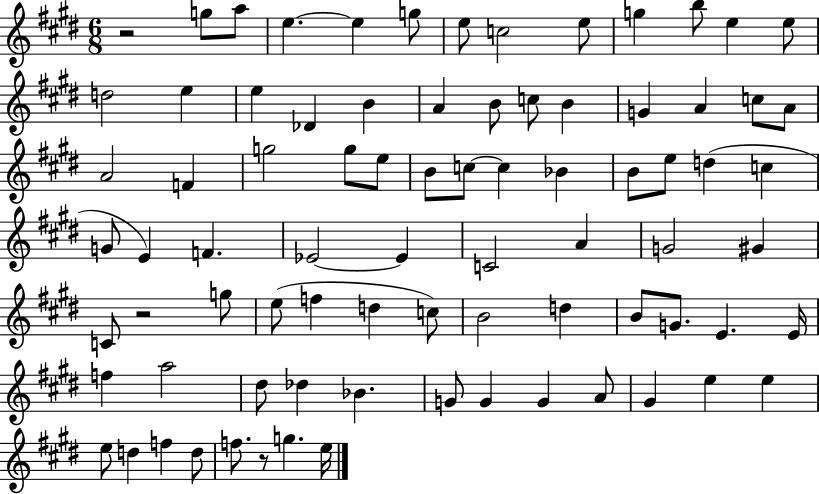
{
  \clef treble
  \numericTimeSignature
  \time 6/8
  \key e \major
  r2 g''8 a''8 | e''4.~ e''4 g''8 | e''8 c''2 e''8 | g''4 b''8 e''4 e''8 | \break d''2 e''4 | e''4 des'4 b'4 | a'4 b'8 c''8 b'4 | g'4 a'4 c''8 a'8 | \break a'2 f'4 | g''2 g''8 e''8 | b'8 c''8~ c''4 bes'4 | b'8 e''8 d''4( c''4 | \break g'8 e'4) f'4. | ees'2~ ees'4 | c'2 a'4 | g'2 gis'4 | \break c'8 r2 g''8 | e''8( f''4 d''4 c''8) | b'2 d''4 | b'8 g'8. e'4. e'16 | \break f''4 a''2 | dis''8 des''4 bes'4. | g'8 g'4 g'4 a'8 | gis'4 e''4 e''4 | \break e''8 d''4 f''4 d''8 | f''8. r8 g''4. e''16 | \bar "|."
}